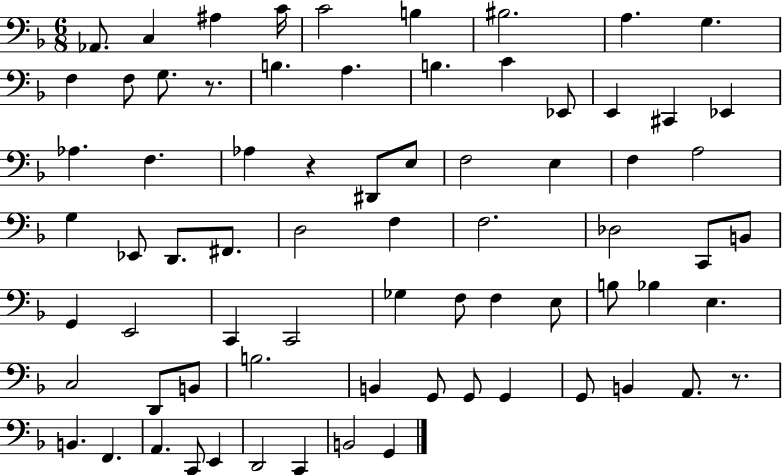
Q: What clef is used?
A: bass